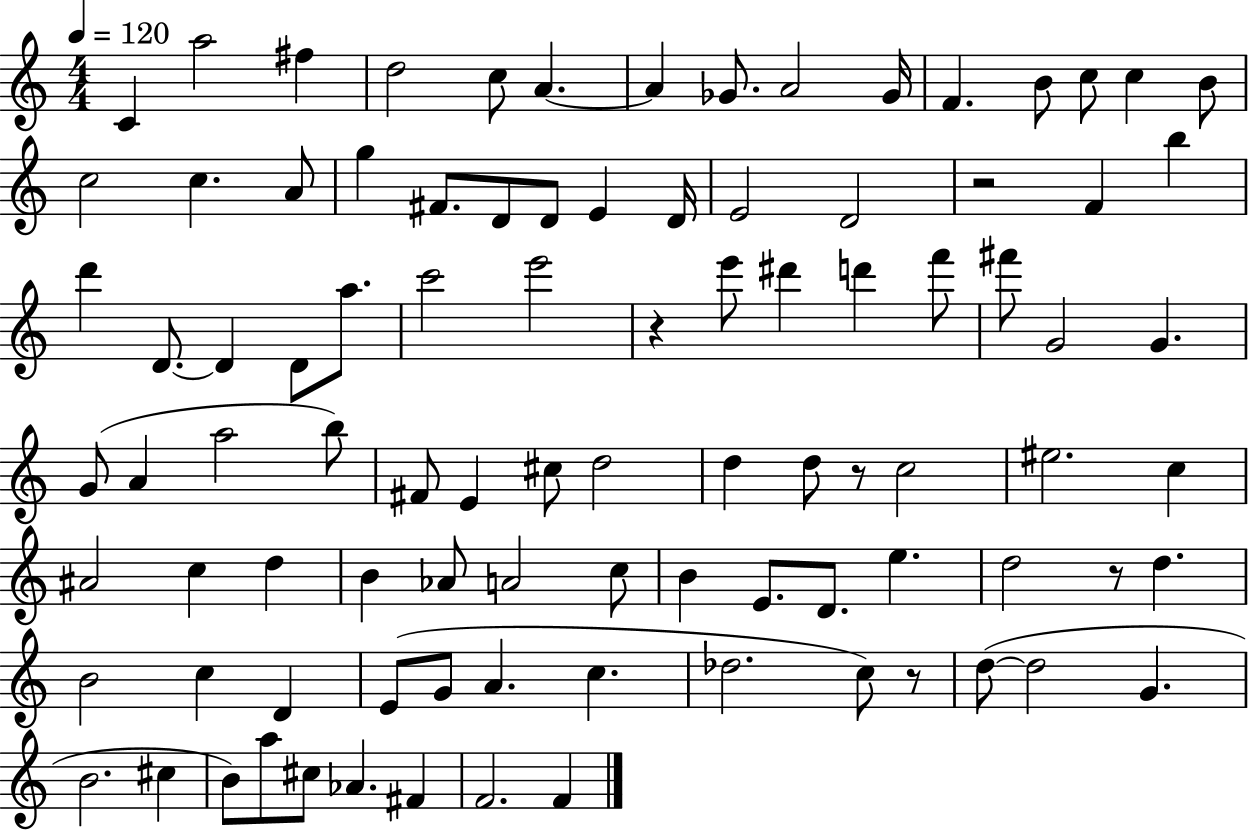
{
  \clef treble
  \numericTimeSignature
  \time 4/4
  \key c \major
  \tempo 4 = 120
  c'4 a''2 fis''4 | d''2 c''8 a'4.~ | a'4 ges'8. a'2 ges'16 | f'4. b'8 c''8 c''4 b'8 | \break c''2 c''4. a'8 | g''4 fis'8. d'8 d'8 e'4 d'16 | e'2 d'2 | r2 f'4 b''4 | \break d'''4 d'8.~ d'4 d'8 a''8. | c'''2 e'''2 | r4 e'''8 dis'''4 d'''4 f'''8 | fis'''8 g'2 g'4. | \break g'8( a'4 a''2 b''8) | fis'8 e'4 cis''8 d''2 | d''4 d''8 r8 c''2 | eis''2. c''4 | \break ais'2 c''4 d''4 | b'4 aes'8 a'2 c''8 | b'4 e'8. d'8. e''4. | d''2 r8 d''4. | \break b'2 c''4 d'4 | e'8( g'8 a'4. c''4. | des''2. c''8) r8 | d''8~( d''2 g'4. | \break b'2. cis''4 | b'8) a''8 cis''8 aes'4. fis'4 | f'2. f'4 | \bar "|."
}